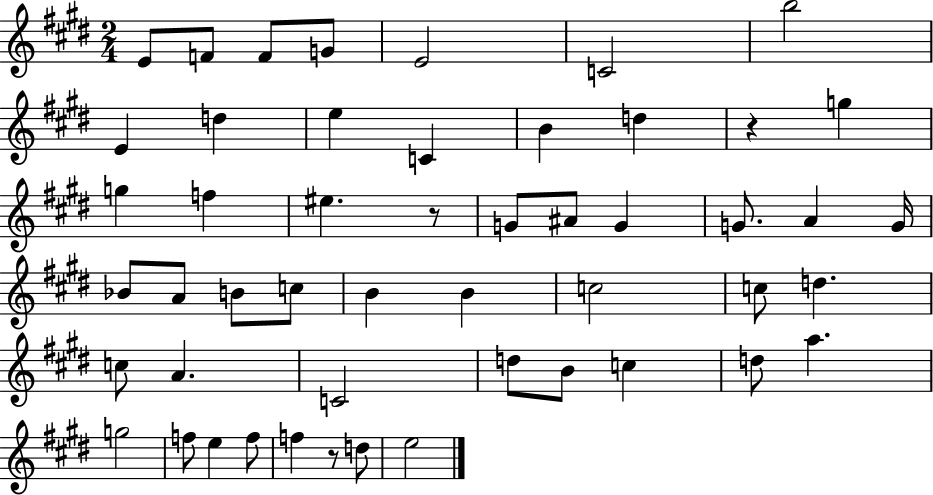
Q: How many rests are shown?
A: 3